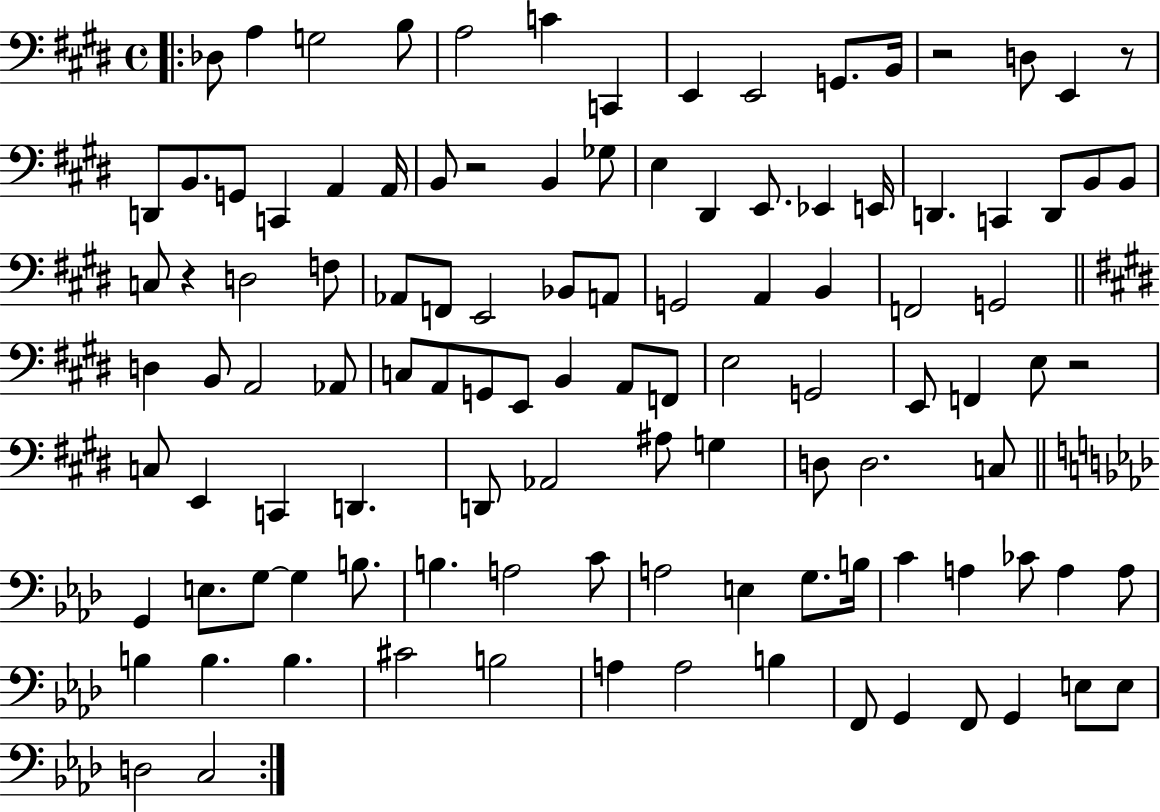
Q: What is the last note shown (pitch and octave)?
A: C3